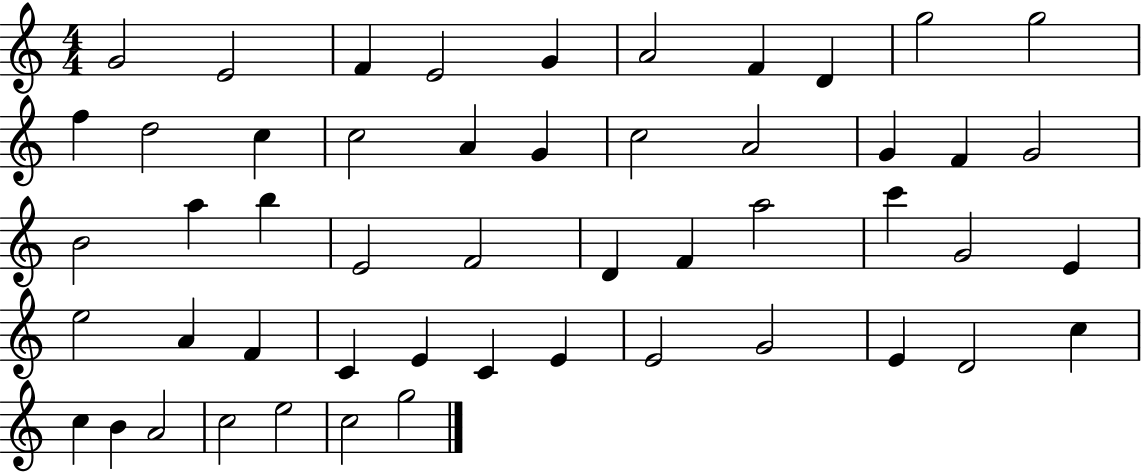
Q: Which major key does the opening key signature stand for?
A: C major